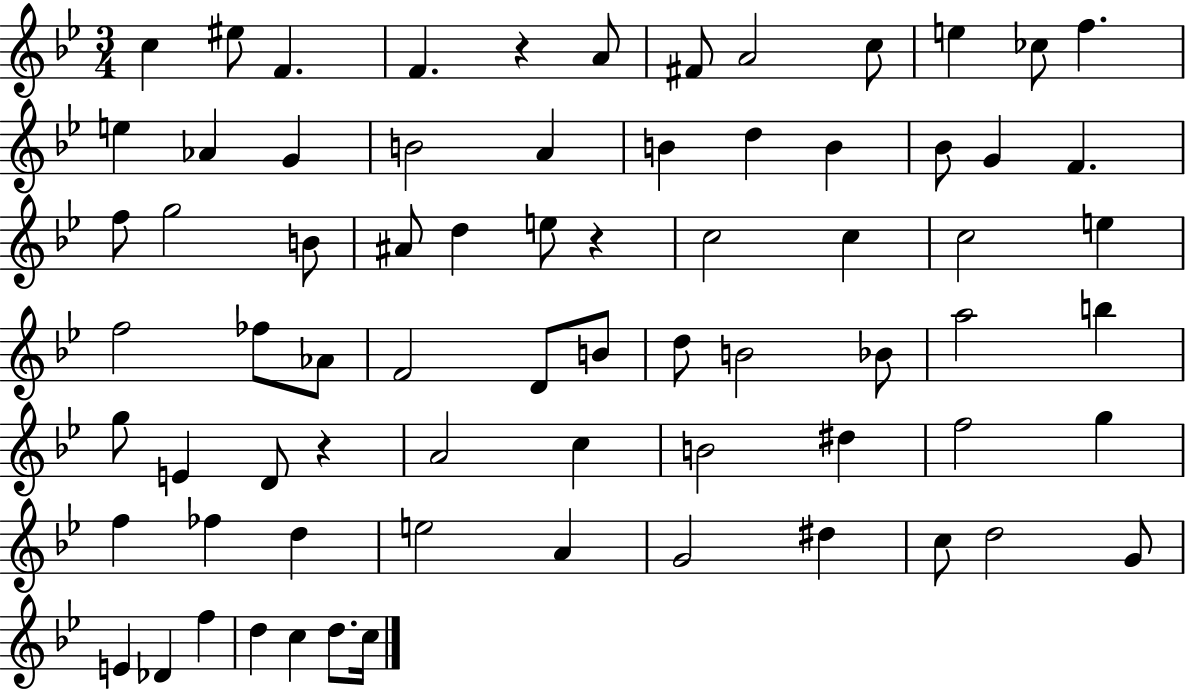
X:1
T:
M:3/4
L:1/8
K:Bb
c2 ^e F3 | F3 z2 A | ^F A4 c | =e2 _c f3 |
=e2 _A2 G2 | =B4 A2 | =B2 d2 =B2 | B G2 F3 |
f g4 =B | ^A d2 =e z2 | c4 c2 | c4 =e2 |
f4 _f _A | F4 D =B | d =B4 _B | a4 =b2 |
g =E2 D z2 | A4 c2 | =B4 ^d2 | f4 g2 |
f2 _f2 d2 | =e4 A2 | G4 ^d2 | c d4 G |
=E2 _D2 f2 | d2 c2 d3/2 c/2 |]